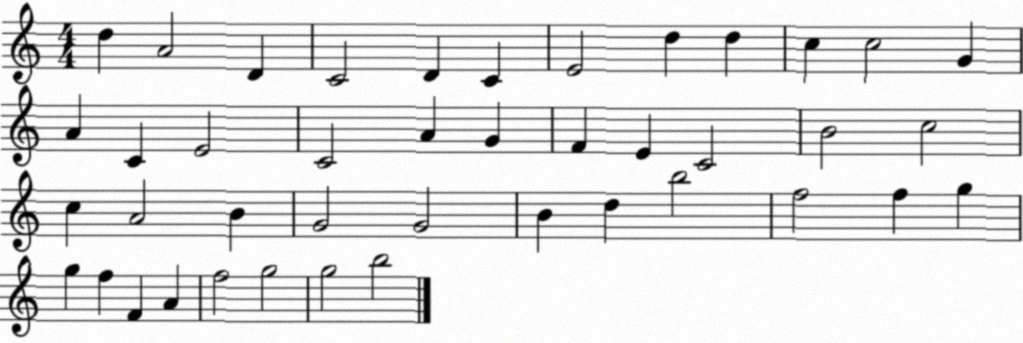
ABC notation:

X:1
T:
M:4/4
L:1/8
K:C
d2 A4 D2 | C4 D2 C2 | E4 d2 d2 | c2 c4 G2 |
A2 C2 E4 | C4 A2 G2 | F2 E2 C4 | B4 c4 |
c2 A4 B2 | G4 G4 | B2 d2 b4 | f4 f2 g2 |
g2 f2 F2 A2 | f4 g4 | g4 b4 |]